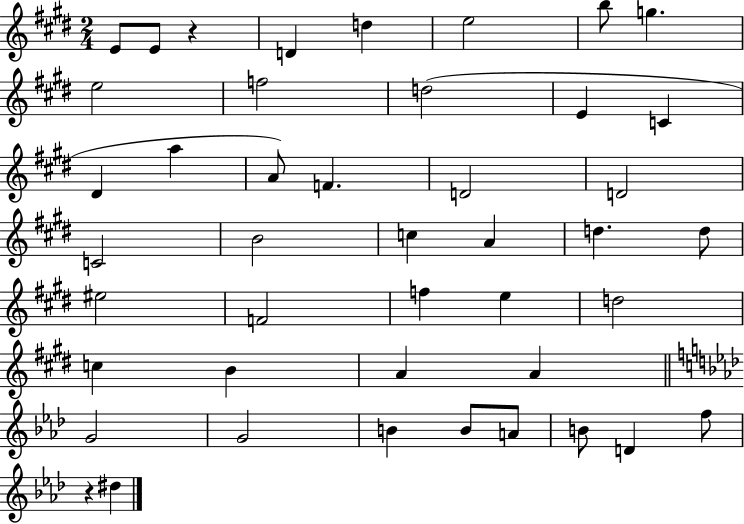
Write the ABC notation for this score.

X:1
T:
M:2/4
L:1/8
K:E
E E z2 | =D2 =d2 | e4 | b =g3 |
e4 | =f4 | (=d4 | E2 =C2 |
D2 a2 | A) =F3 | =D4 | =D4 |
=C4 | B4 | =c2 A2 | =d3 =d |
^e4 | =F4 | =f2 e2 | =d4 |
=c2 B2 | A2 A2 ||
K:Fm
G4 | G4 | =B2 =B =A | =B =D2 f |
z2 ^d2 |]